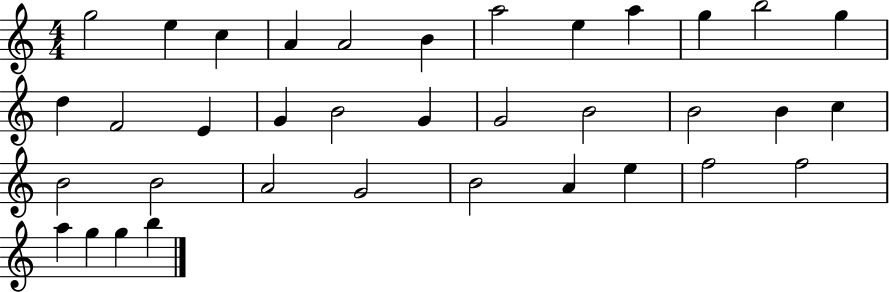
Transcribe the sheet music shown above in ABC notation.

X:1
T:
M:4/4
L:1/8
K:C
g4 e2 c2 | A2 A4 B2 | a4 e2 a2 | g2 b4 g2 |
d2 F4 E2 | G2 B4 G2 | G4 B4 | B4 B2 c2 |
B4 B4 | A4 G4 | B4 A2 e2 | f4 f4 |
a2 g2 g2 b2 |]